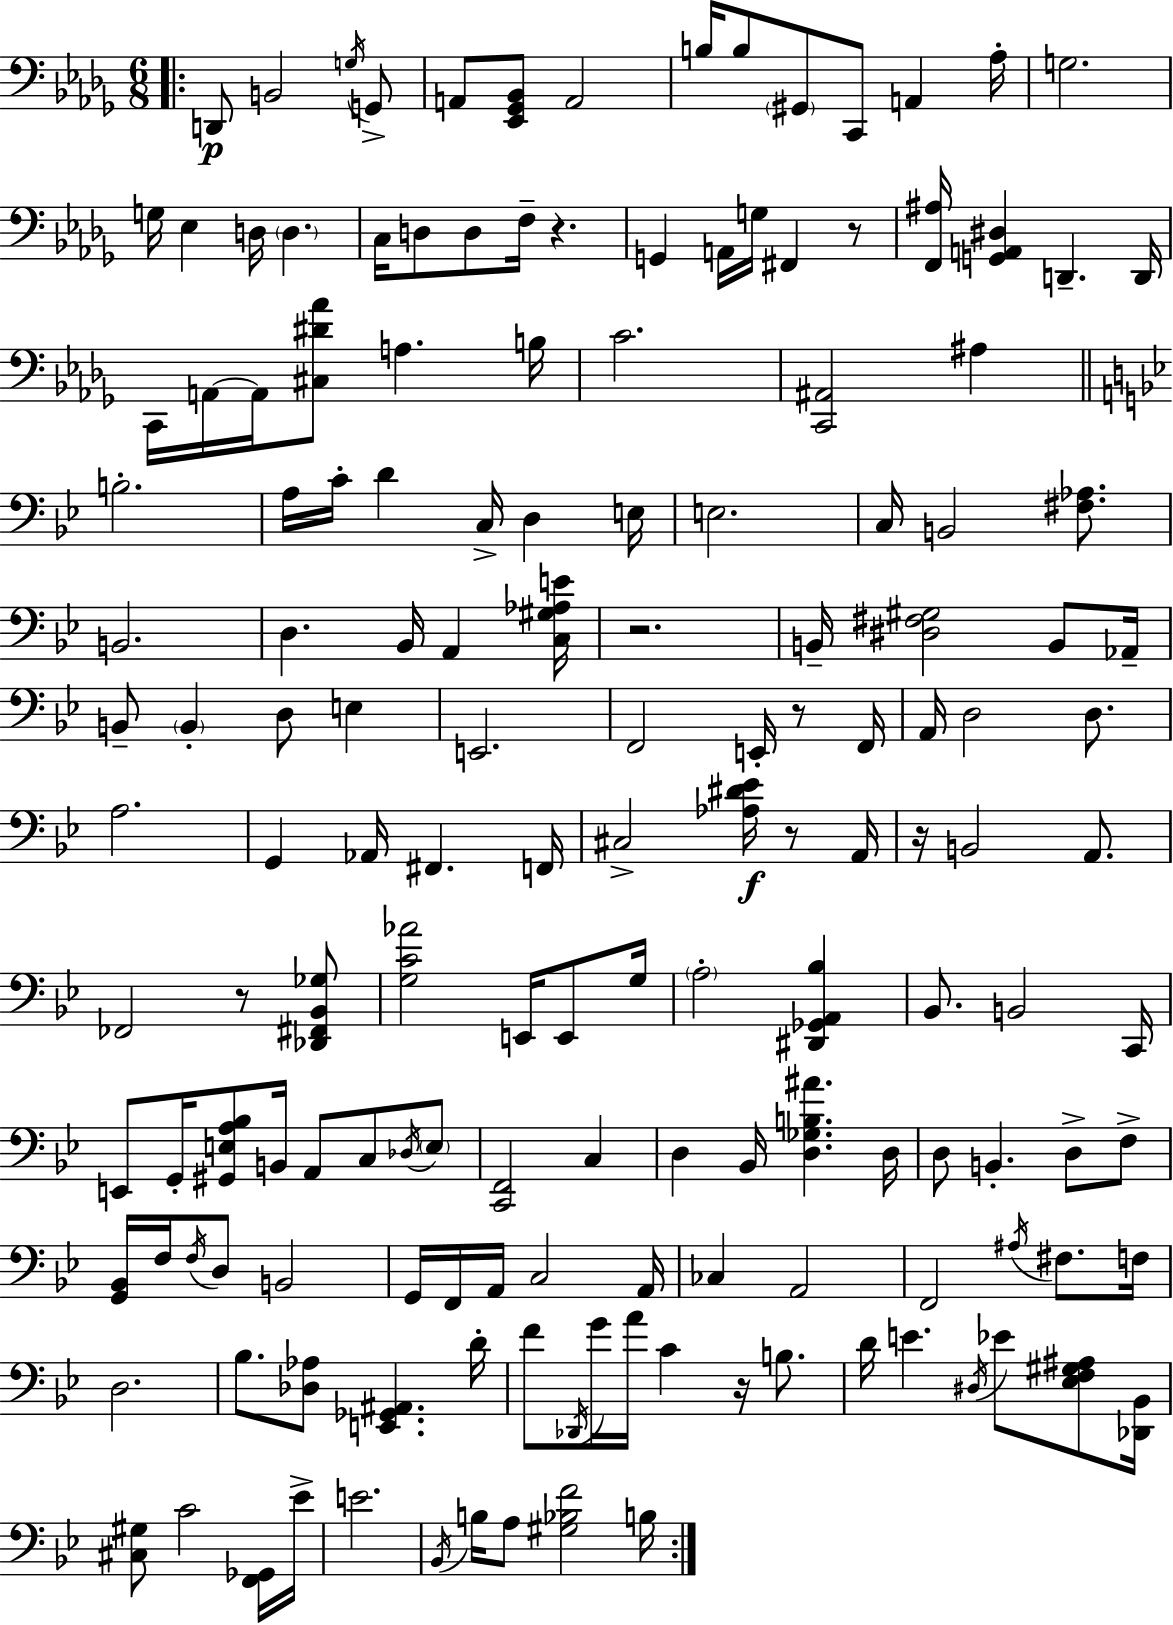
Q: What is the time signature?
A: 6/8